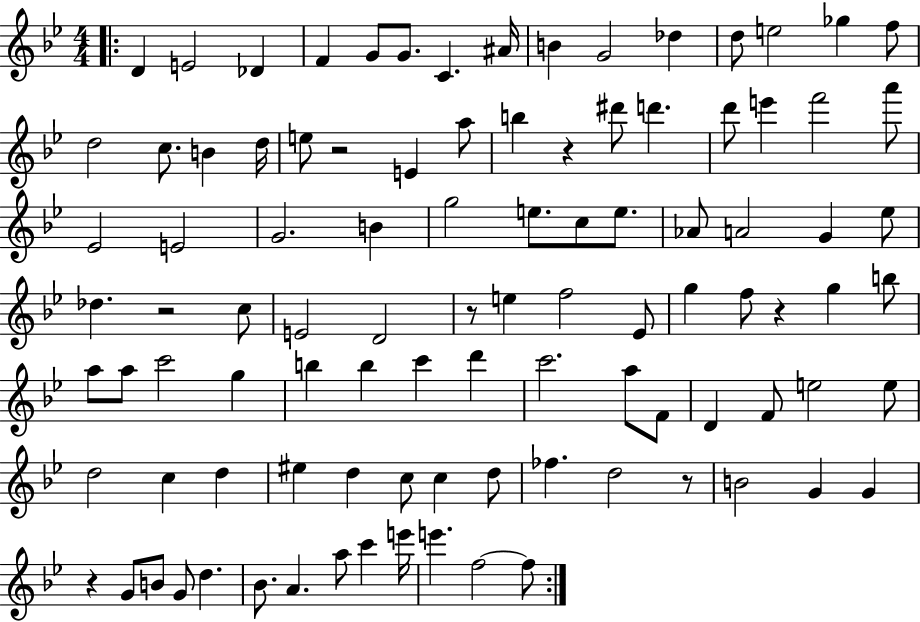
D4/q E4/h Db4/q F4/q G4/e G4/e. C4/q. A#4/s B4/q G4/h Db5/q D5/e E5/h Gb5/q F5/e D5/h C5/e. B4/q D5/s E5/e R/h E4/q A5/e B5/q R/q D#6/e D6/q. D6/e E6/q F6/h A6/e Eb4/h E4/h G4/h. B4/q G5/h E5/e. C5/e E5/e. Ab4/e A4/h G4/q Eb5/e Db5/q. R/h C5/e E4/h D4/h R/e E5/q F5/h Eb4/e G5/q F5/e R/q G5/q B5/e A5/e A5/e C6/h G5/q B5/q B5/q C6/q D6/q C6/h. A5/e F4/e D4/q F4/e E5/h E5/e D5/h C5/q D5/q E#5/q D5/q C5/e C5/q D5/e Fb5/q. D5/h R/e B4/h G4/q G4/q R/q G4/e B4/e G4/e D5/q. Bb4/e. A4/q. A5/e C6/q E6/s E6/q. F5/h F5/e